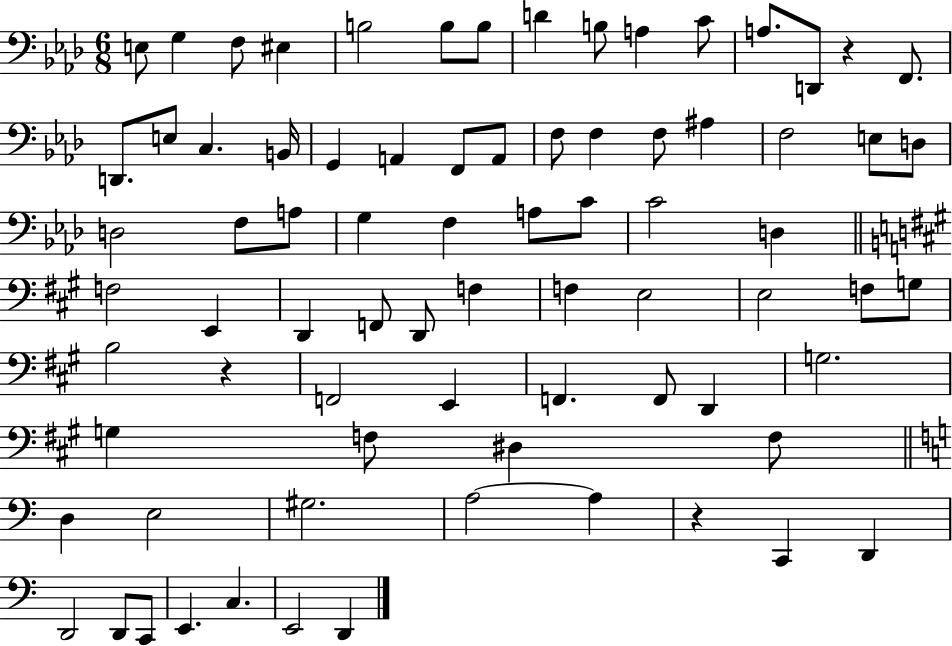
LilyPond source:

{
  \clef bass
  \numericTimeSignature
  \time 6/8
  \key aes \major
  e8 g4 f8 eis4 | b2 b8 b8 | d'4 b8 a4 c'8 | a8. d,8 r4 f,8. | \break d,8. e8 c4. b,16 | g,4 a,4 f,8 a,8 | f8 f4 f8 ais4 | f2 e8 d8 | \break d2 f8 a8 | g4 f4 a8 c'8 | c'2 d4 | \bar "||" \break \key a \major f2 e,4 | d,4 f,8 d,8 f4 | f4 e2 | e2 f8 g8 | \break b2 r4 | f,2 e,4 | f,4. f,8 d,4 | g2. | \break g4 f8 dis4 f8 | \bar "||" \break \key a \minor d4 e2 | gis2. | a2~ a4 | r4 c,4 d,4 | \break d,2 d,8 c,8 | e,4. c4. | e,2 d,4 | \bar "|."
}